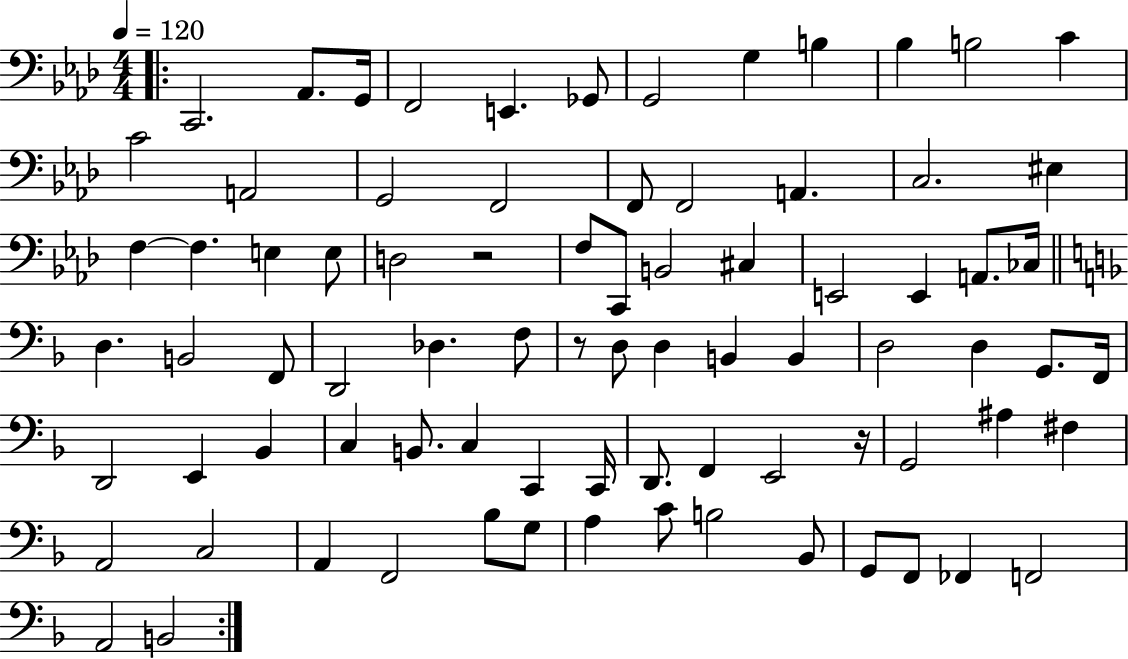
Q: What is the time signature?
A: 4/4